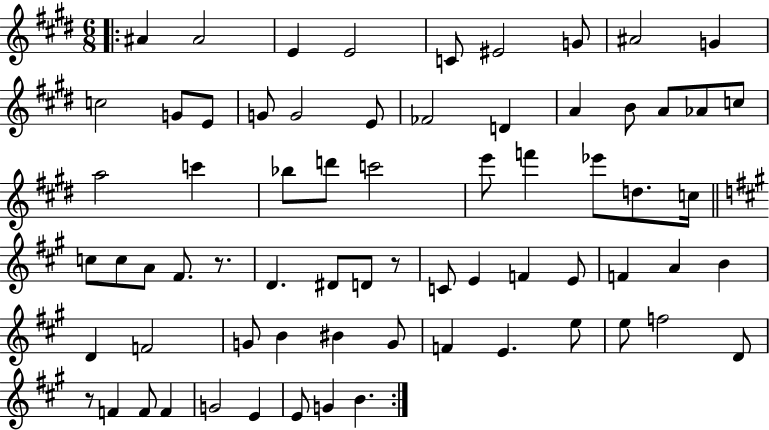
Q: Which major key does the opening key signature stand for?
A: E major